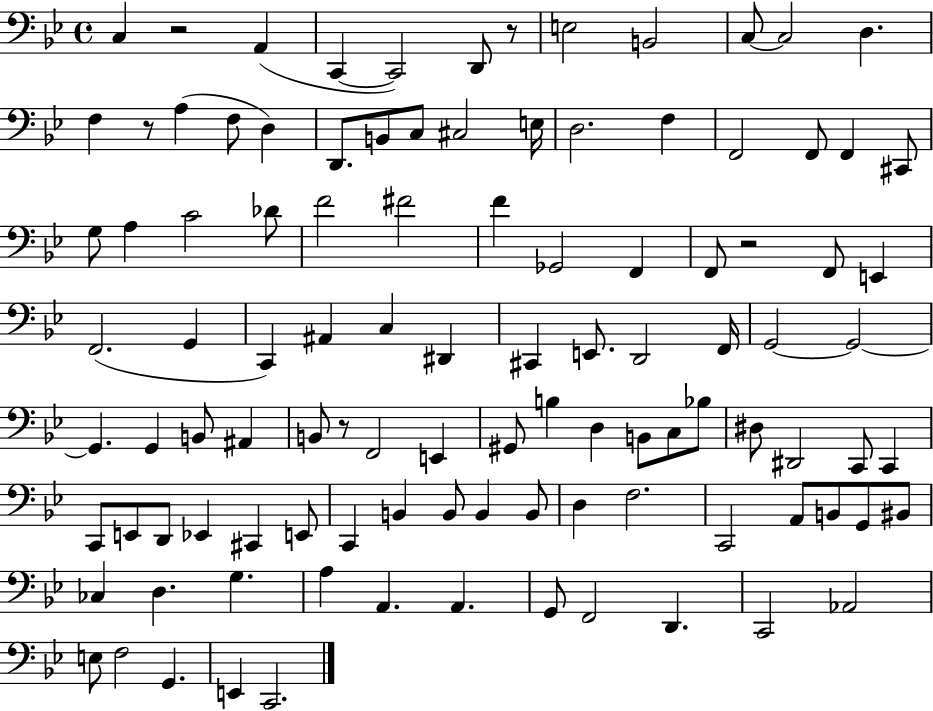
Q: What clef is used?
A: bass